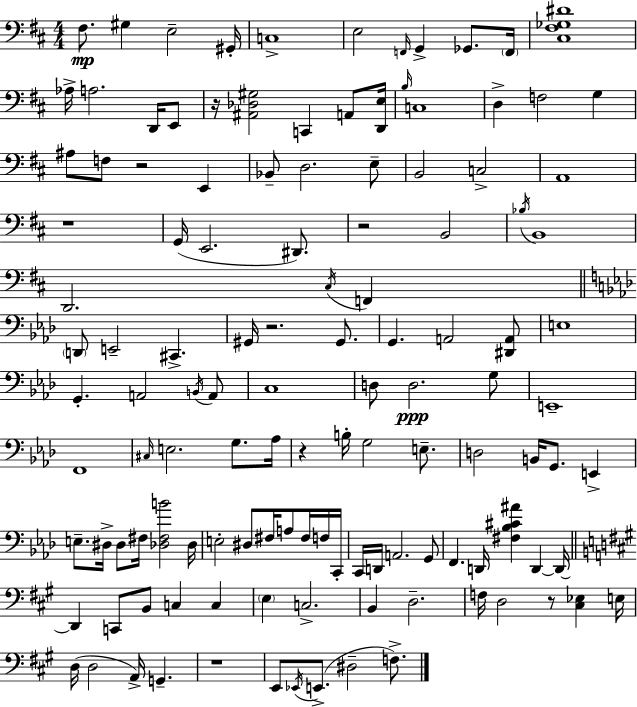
F#3/e. G#3/q E3/h G#2/s C3/w E3/h {F2/s} G2/q Gb2/e. F2/s [C#3,F#3,Gb3,D#4]/w Ab3/s A3/h. D2/s E2/e R/s [A#2,Db3,G#3]/h C2/q A2/e [D2,E3]/s {B3/s} C3/w D3/q F3/h G3/q A#3/e F3/e R/h E2/q Bb2/e D3/h. E3/e B2/h C3/h A2/w R/w G2/s E2/h. D#2/e. R/h B2/h {Bb3/s} B2/w D2/h. {C#3/s} F2/q D2/e E2/h C#2/q. G#2/s R/h. G#2/e. G2/q. A2/h [D#2,A2]/e E3/w G2/q. A2/h {B2/s} A2/e C3/w D3/e D3/h. G3/e E2/w F2/w {C#3/s} E3/h. G3/e. Ab3/s R/q B3/s G3/h E3/e. D3/h B2/s G2/e. E2/q E3/e. D#3/s D#3/e F#3/s [Db3,F#3,B4]/h Db3/s E3/h D#3/e F#3/s A3/e F#3/s F3/s C2/s C2/s D2/s A2/h. G2/e F2/q. D2/s [F#3,Bb3,C#4,A#4]/q D2/q D2/s D2/q C2/e B2/e C3/q C3/q E3/q C3/h. B2/q D3/h. F3/s D3/h R/e [C#3,Eb3]/q E3/s D3/s D3/h A2/s G2/q. R/w E2/e {Eb2/s} E2/e. D#3/h F3/e.